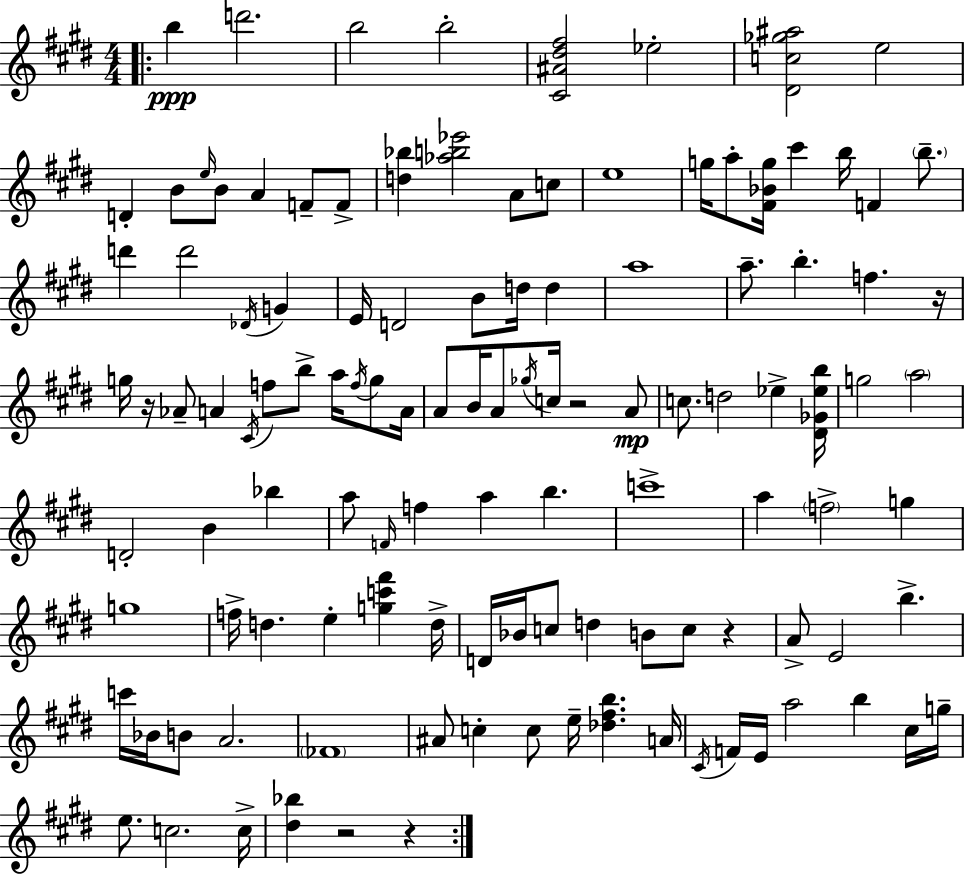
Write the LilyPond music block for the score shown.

{
  \clef treble
  \numericTimeSignature
  \time 4/4
  \key e \major
  \repeat volta 2 { \bar ".|:" b''4\ppp d'''2. | b''2 b''2-. | <cis' ais' dis'' fis''>2 ees''2-. | <dis' c'' ges'' ais''>2 e''2 | \break d'4-. b'8 \grace { e''16 } b'8 a'4 f'8-- f'8-> | <d'' bes''>4 <aes'' b'' ees'''>2 a'8 c''8 | e''1 | g''16 a''8-. <fis' bes' g''>16 cis'''4 b''16 f'4 \parenthesize b''8.-- | \break d'''4 d'''2 \acciaccatura { des'16 } g'4 | e'16 d'2 b'8 d''16 d''4 | a''1 | a''8.-- b''4.-. f''4. r16 | \break g''16 r16 aes'8-- a'4 \acciaccatura { cis'16 } f''8 b''8-> a''16 \acciaccatura { f''16 } g''8 a'16 | a'8 b'16 a'8 \acciaccatura { ges''16 } c''16 r2 a'8\mp | c''8. d''2 ees''4-> <dis' ges' ees'' b''>16 | g''2 \parenthesize a''2 | \break d'2-. b'4 bes''4 | a''8 \grace { f'16 } f''4 a''4 b''4. | c'''1-> | a''4 \parenthesize f''2-> g''4 | \break g''1 | f''16-> d''4. e''4-. <g'' c''' fis'''>4 d''16-> | d'16 bes'16 c''8 d''4 b'8 c''8 r4 | a'8-> e'2 b''4.-> | \break c'''16 bes'16 b'8 a'2. | \parenthesize fes'1 | ais'8 c''4-. c''8 e''16-- <des'' fis'' b''>4. a'16 | \acciaccatura { cis'16 } f'16 e'16 a''2 b''4 cis''16 g''16-- | \break e''8. c''2. c''16-> | <dis'' bes''>4 r2 r4 | }
}